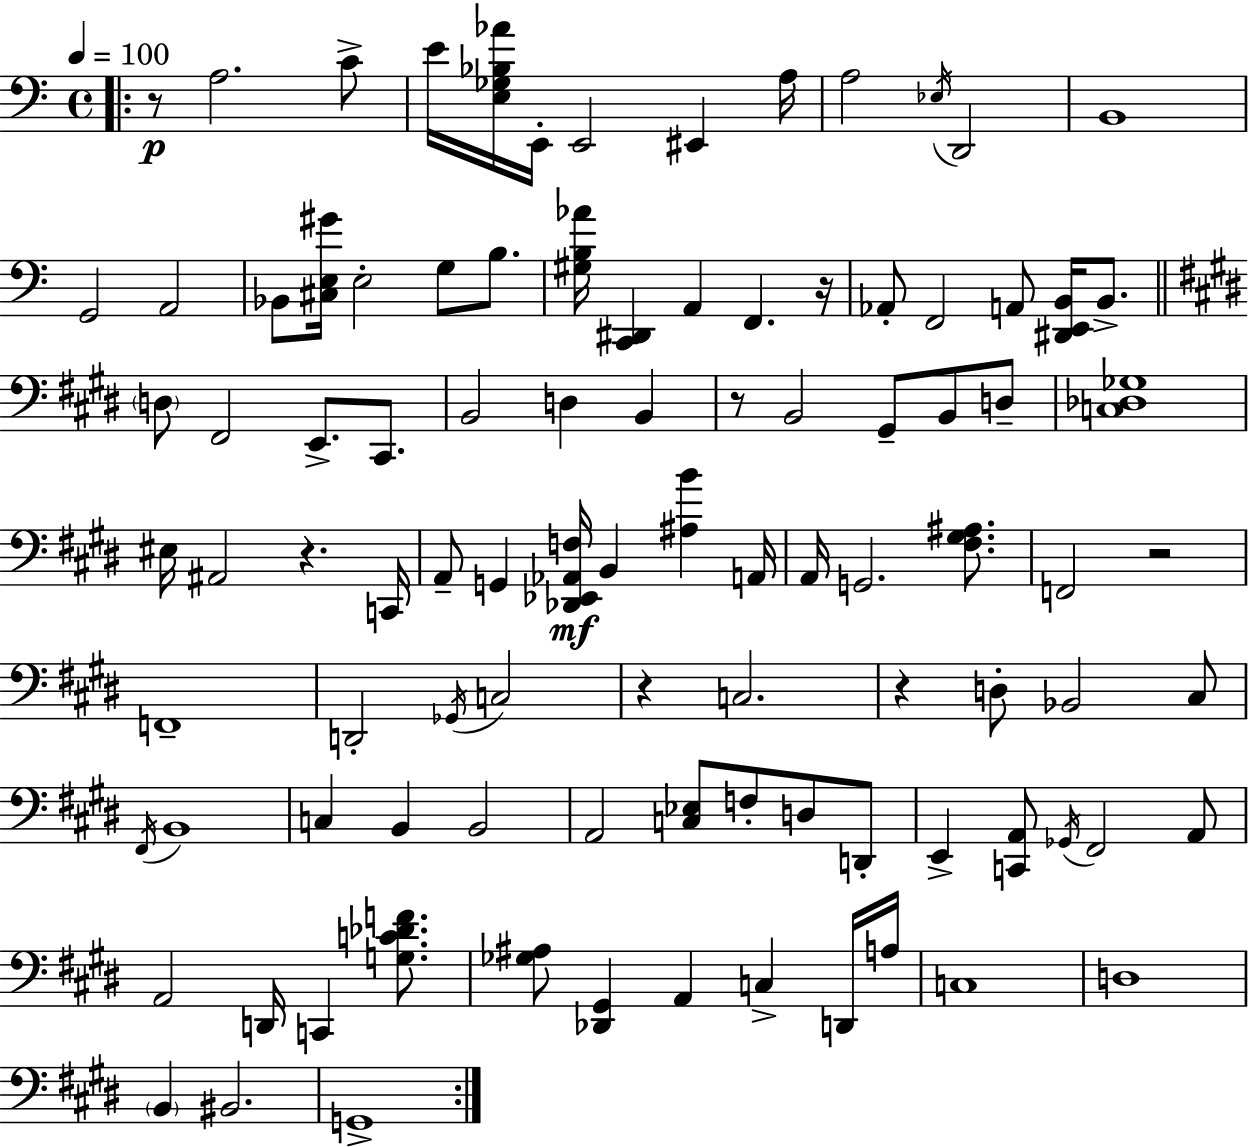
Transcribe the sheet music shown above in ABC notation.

X:1
T:
M:C
L:1/8
Q:1/4=100
K:Am clef=bass
|: !p!z A,6 !accent!C | E/2 [E,_G,_B,_A]/2 .E,,/2 E,,4 ^E,,2 =A,/2 | A,4 {/_E,/2} D,,4 | B,,8 |
G,,4 A,,4 | _B,, [^C,E,^G]/2 .E,4 =G, =B,3/2 | [^G,B,_A]/2 [C,,^D,,]2 =A,,2 F,,3 z/2 | ._A,, F,,4 =A,, [^D,,E,,B,,]/2 !accent!B,,3/2 ||
K:E clef=bass
=D, F,,4 !accent!E,,3/2 C,,3/2 | B,,4 =D,2 B,,2 | z B,,4 !tenuto!G,, B,, !tenuto!=D, | [=C,_D,_G,]8 |
^E,/2 ^A,,4 z3 =C,,/2 | !tenuto!A,, =G,,2 !mf![_D,,_E,,_A,,=F,]/2 B,,2 [^A,B]2 =A,,/2 | A,,/2 =G,,6 [F,^G,^A,]3/2 | =F,,4 z4 |
!tenuto!=F,,8 | .=D,,4 {/_G,,/2} =C,4 | z2 =C,6 | z2 .=D, _B,,4 C, |
{/F,,/2} B,,8 | =C,2 B,,2 B,,4 | A,,4 [=C,_E,] .=F, =D, .=D,, | !accent!E,,2 [=C,,A,,] {/_G,,/2} F,,4 A,, |
A,,4 =D,,/2 =C,,2 [=G,=C_D=F]3/2 | [_G,^A,] [_D,,^G,,]2 =A,,2 !accent!=C,2 =D,,/2 =A,/2 | =C,8 | =D,8 |
B,,2 ^B,,6 | !accent!=G,,8 :|